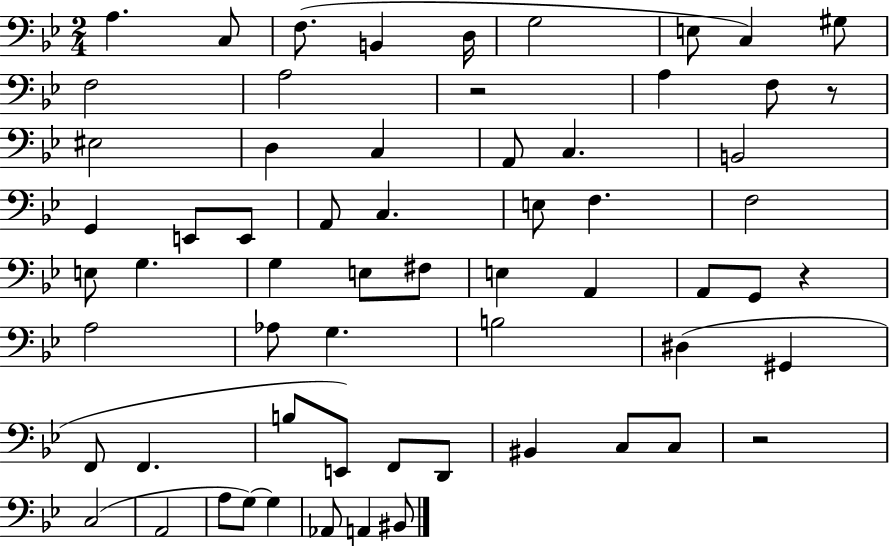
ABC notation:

X:1
T:
M:2/4
L:1/8
K:Bb clef=bass
A,3 C, | (F,3/2 =B,,2 D,/2 | G,4 | =E, C,2) ^G, |
F,4 | A,4 | z4 | A,2 F, z |
^E,4 | D,2 C,2 | A,, C,3 | =B,,4 |
G,,2 =E,, =E,, | A,, C,3 | =E, F,3 | F,4 |
=E, G,3 | G,2 =E, ^F, | =E,2 A,,2 | A,, G,, z2 |
A,4 | _A, G,3 | =B,4 | (^D,2 ^G,,2 |
F,, F,,3 | =B, =E,,) F,, D,, | ^B,,2 C, C, | z4 |
(C,4 | A,,4 | A, G,-) G,2 | _A,, =A,,2 ^B,, |]